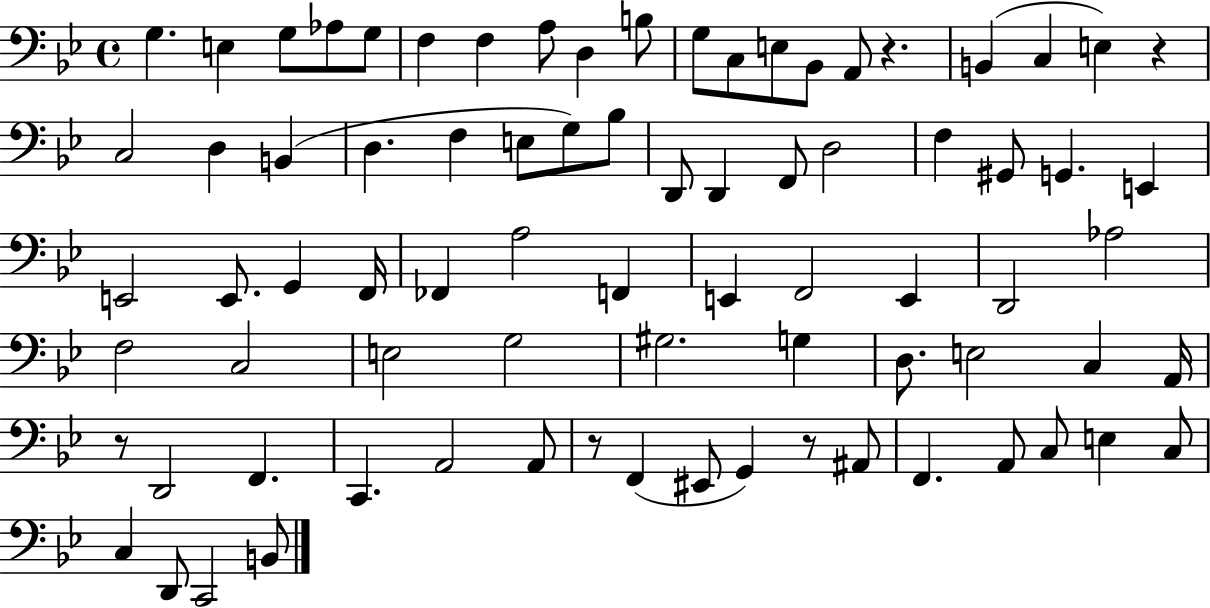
X:1
T:
M:C
L:1/8
K:Bb clef=bass
G,3 =E,2 G, _A, G, | F,2 F,2 A, D,2 =B, | G, C, =E, B,, A,, z3 | (=B,,2 C,2 =E,2) z2 |
C,4 D,2 (=B,,2 | D,3 F,2 =E, G,) B, | D,, D,,2 F,, D,4 | F,2 ^G,, =G,,3 =E,,2 |
=E,,4 =E,,3/2 G,,2 F,,/2 | _F,,2 A,4 =F,,2 | =E,,2 F,,4 =E,,2 | D,,4 _A,4 |
F,4 C,4 | =E,4 G,4 | ^G,6 =G,2 | D,3/2 =E,4 C,2 A,,/2 |
z D,,4 F,,3 | C,,3 A,,4 A,, | z (F,,2 ^E,, G,,2) z ^A,, | F,,3 A,, C, =E,2 C, |
C,2 D,, C,,4 =B,, |]